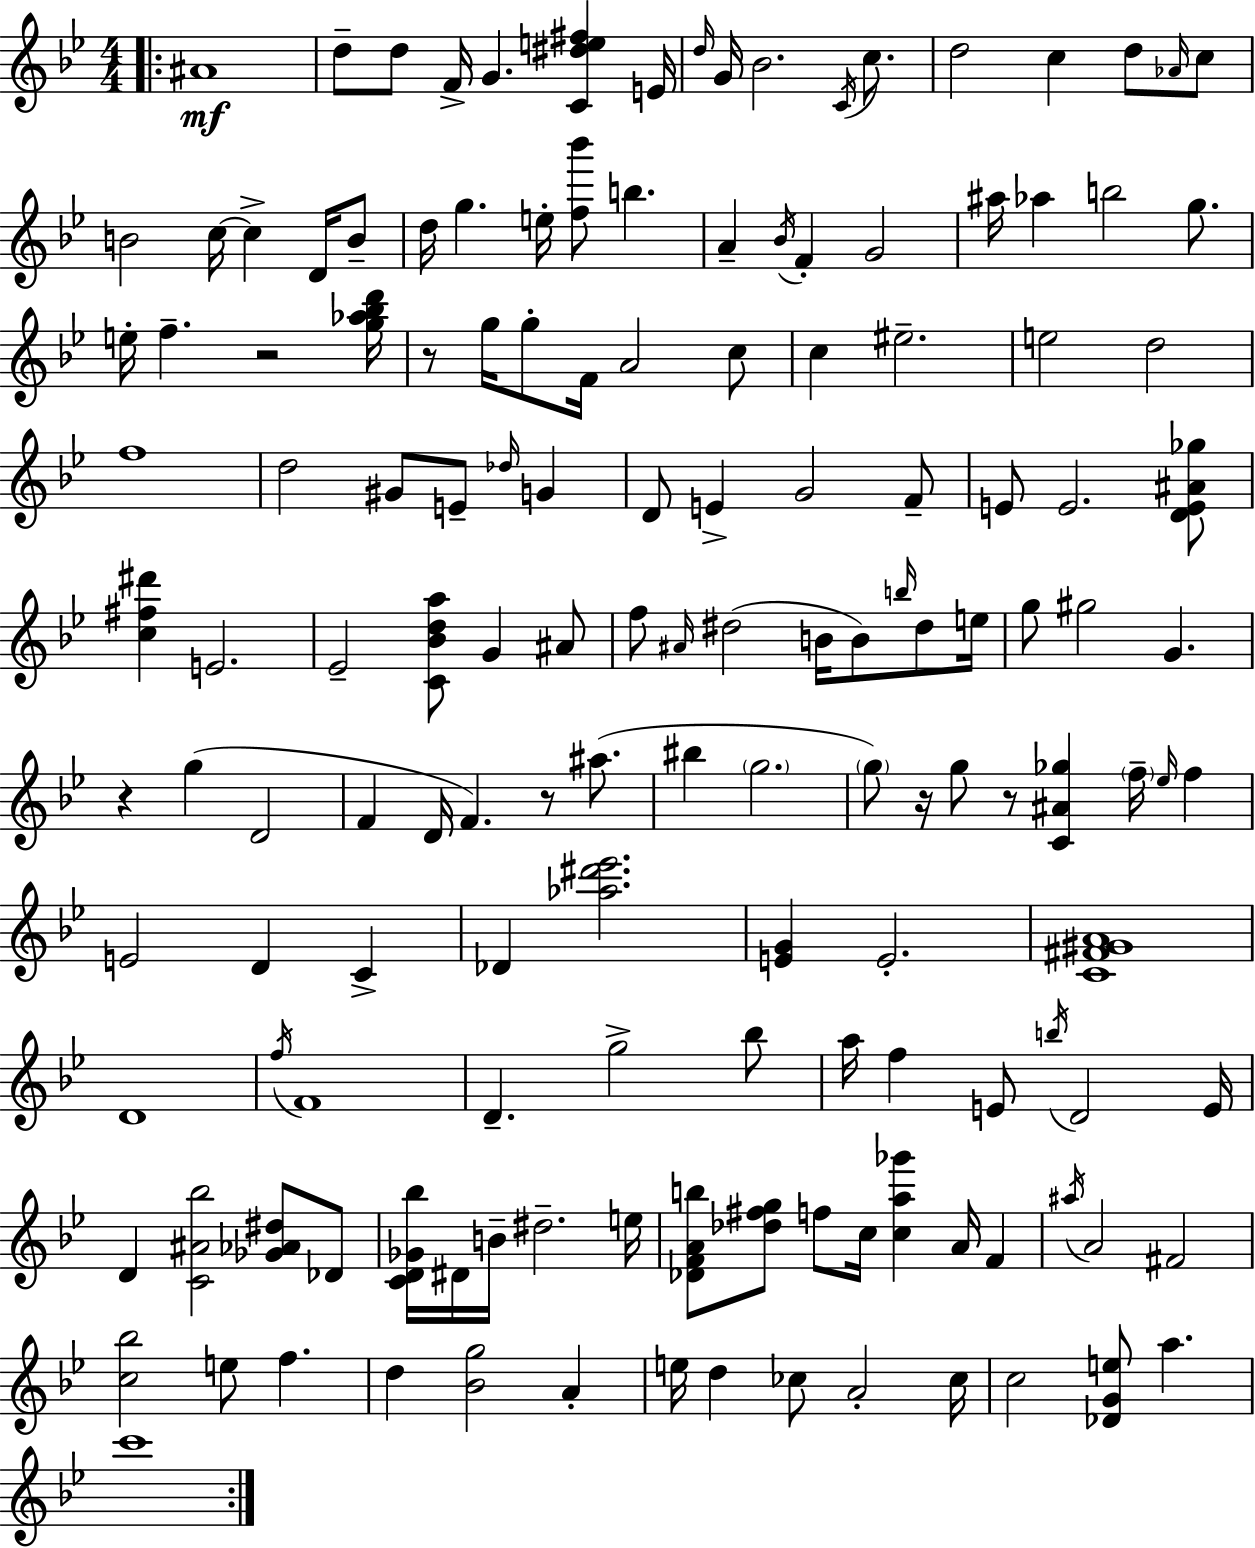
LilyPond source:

{
  \clef treble
  \numericTimeSignature
  \time 4/4
  \key bes \major
  \repeat volta 2 { \bar ".|:" ais'1\mf | d''8-- d''8 f'16-> g'4. <c' dis'' e'' fis''>4 e'16 | \grace { d''16 } g'16 bes'2. \acciaccatura { c'16 } c''8. | d''2 c''4 d''8 \grace { aes'16 } c''8 | \break b'2 c''16~ c''4-> d'16 b'8-- | d''16 g''4. e''16-. <f'' bes'''>8 b''4. | a'4-- \acciaccatura { bes'16 } f'4-. g'2 | ais''16 aes''4 b''2 g''8. | \break e''16-. f''4.-- r2 <g'' aes'' bes'' d'''>16 | r8 g''16 g''8-. f'16 a'2 c''8 | c''4 eis''2.-- | e''2 d''2 | \break f''1 | d''2 gis'8 e'8-- \grace { des''16 } g'4 | d'8 e'4-> g'2 f'8-- | e'8 e'2. <d' e' ais' ges''>8 | \break <c'' fis'' dis'''>4 e'2. | ees'2-- <c' bes' d'' a''>8 g'4 ais'8 | f''8 \grace { ais'16 }( dis''2 b'16 b'8) \grace { b''16 } dis''8 e''16 | g''8 gis''2 g'4. | \break r4 g''4( d'2 | f'4 d'16 f'4.) r8 ais''8.( | bis''4 \parenthesize g''2. | \parenthesize g''8) r16 g''8 r8 <c' ais' ges''>4 \parenthesize f''16-- \grace { ees''16 } f''4 | \break e'2 d'4 c'4-> | des'4 <aes'' dis''' ees'''>2. | <e' g'>4 e'2.-. | <c' fis' gis' a'>1 | \break d'1 | \acciaccatura { f''16 } f'1 | d'4.-- g''2-> bes''8 | a''16 f''4 e'8 \acciaccatura { b''16 } d'2 e'16 | \break d'4 <c' ais' bes''>2 <ges' aes' dis''>8 des'8 | <c' d' ges' bes''>16 dis'16 b'16-- dis''2.-- e''16 | <des' f' a' b''>8 <des'' fis'' g''>8 f''8 c''16 <c'' a'' ges'''>4 a'16 f'4 | \acciaccatura { ais''16 } a'2 fis'2 | \break <c'' bes''>2 e''8 f''4. | d''4 <bes' g''>2 a'4-. | e''16 d''4 ces''8 a'2-. ces''16 | c''2 <des' g' e''>8 a''4. | \break c'''1 | }
}